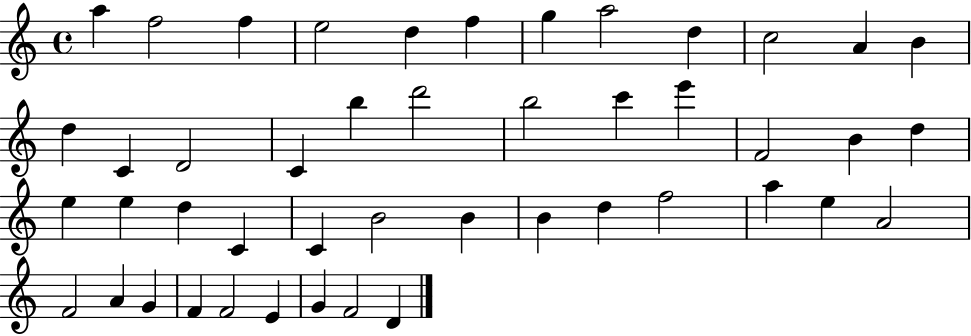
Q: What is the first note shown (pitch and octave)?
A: A5